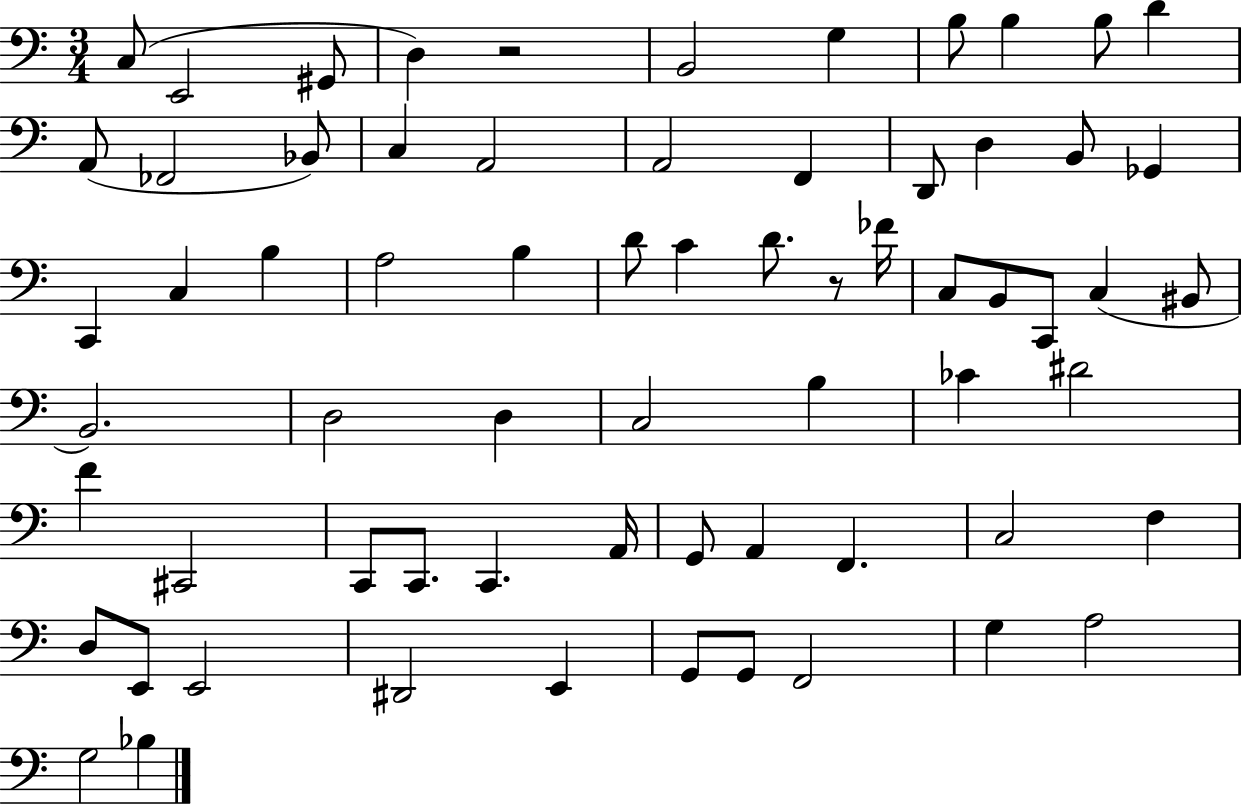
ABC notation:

X:1
T:
M:3/4
L:1/8
K:C clef=bass
(C, E,,4 ^G,, | D,2) z4 | B,,4 G,2 | B, B,2 B, D2 |
(A,, _F,,4 _B,,) | C,2 A,,4 | A,,4 F,,2 | D,, D,2 B,, _G,,2 |
C,,2 C,2 B,2 | A,4 B,2 | D C2 D3/2 z _F/2 | C, B,, C,, (C,2 ^B,, |
B,,6) | D,4 D,2 | C,4 B,2 | _C2 ^D4 |
F2 ^C,,4 | C,, C,,3/2 C,,3 A,,/2 | G,, A,,2 F,,3 | C,4 F,2 |
D, E,, E,,4 | ^D,,4 E,,2 | G,, G,, F,,4 | G,2 A,4 |
G,4 _B,2 |]